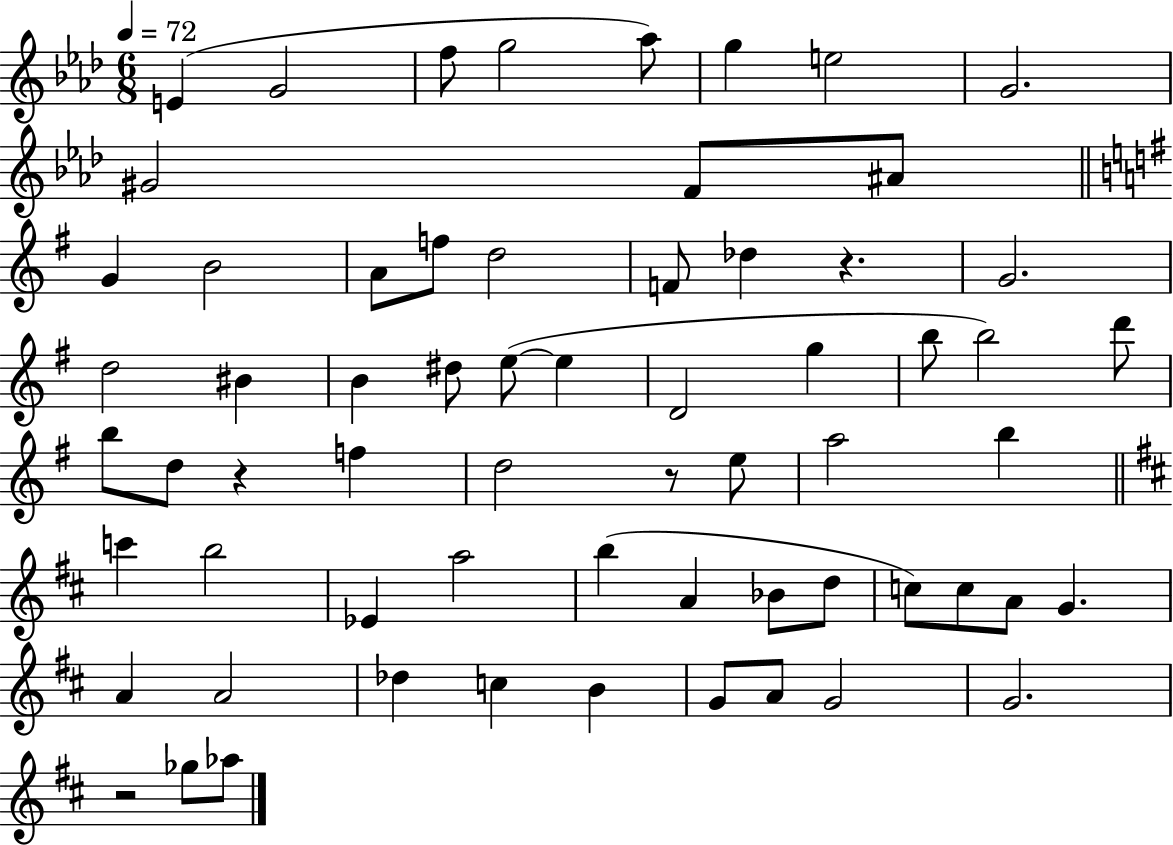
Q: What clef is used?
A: treble